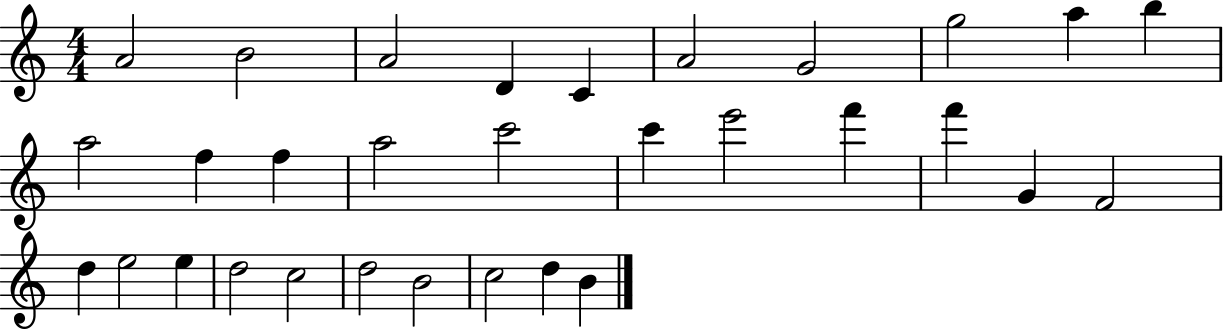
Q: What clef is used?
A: treble